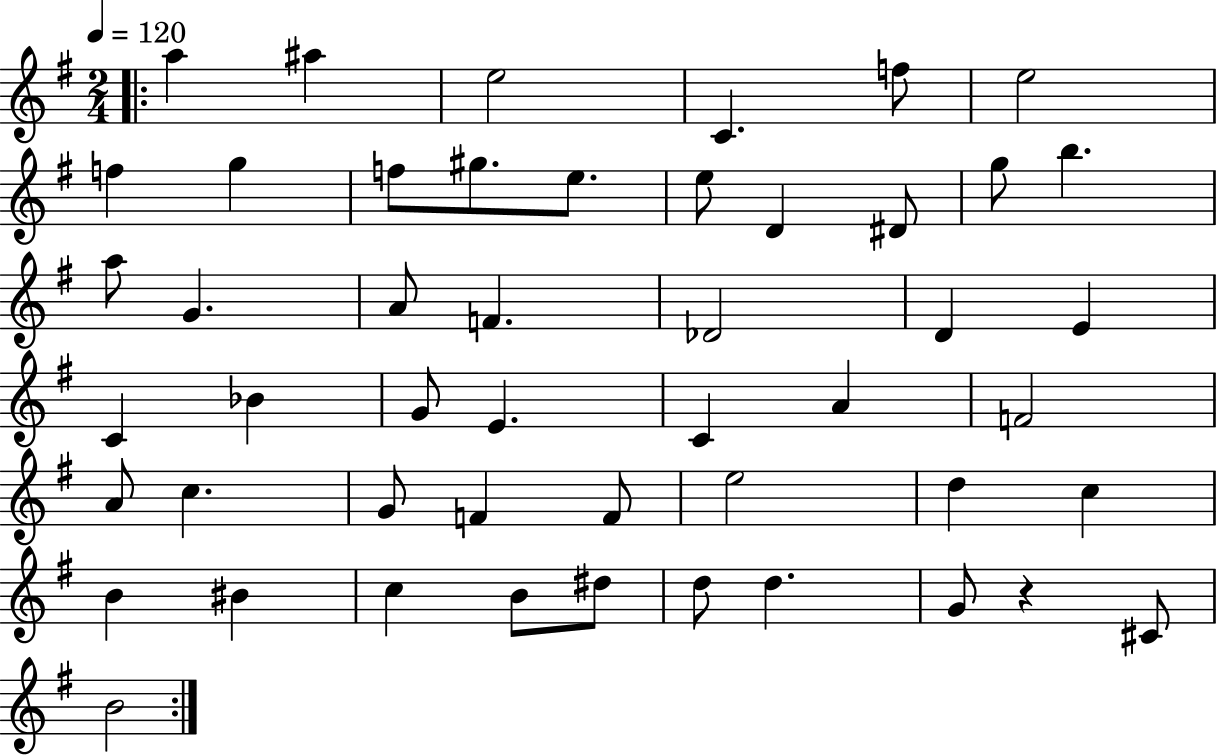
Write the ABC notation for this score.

X:1
T:
M:2/4
L:1/8
Q:1/4=120
K:G
|: a2 ^a2 | e4 | C3 =f | e4 |
=f2 g2 | =f ^g3/2 e3/2 | e D2 ^D | g b3 |
a G3 | A =F3 | _D4 | D2 E2 |
C2 _B2 | G E3 | C2 A2 | =F4 |
A c3 | G =F2 =F | e4 | d2 c2 |
B2 ^B2 | c2 B ^d | d d3 | G z2 ^C |
B4 :|